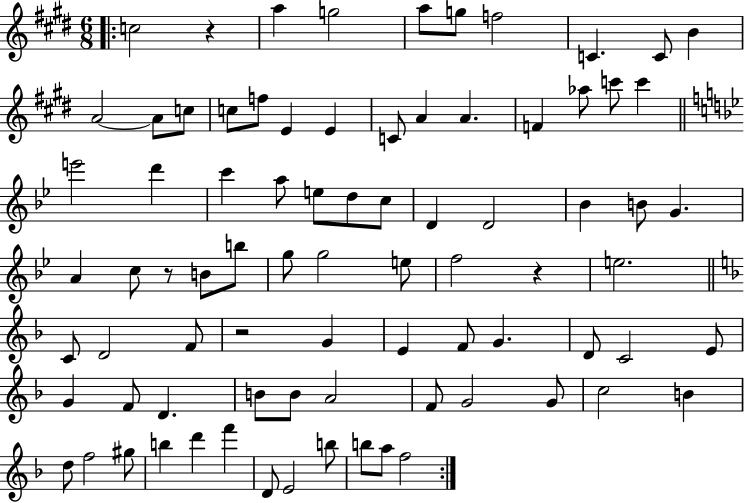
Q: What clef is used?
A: treble